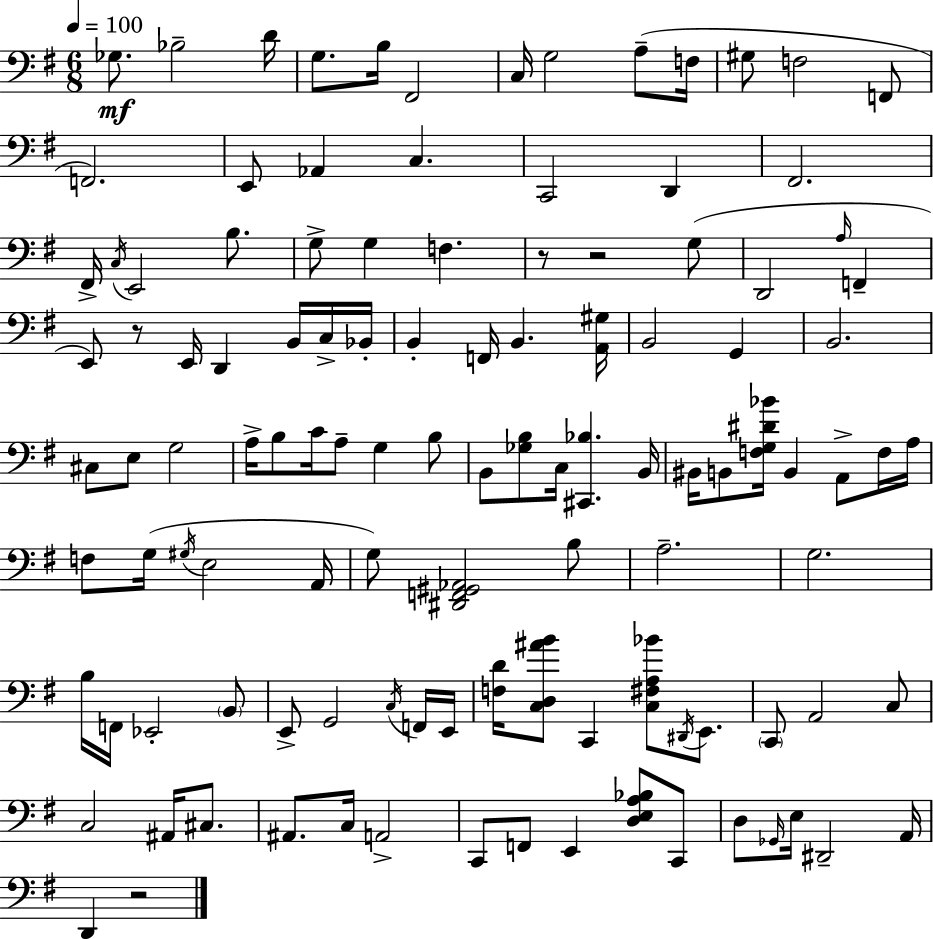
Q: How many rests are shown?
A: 4